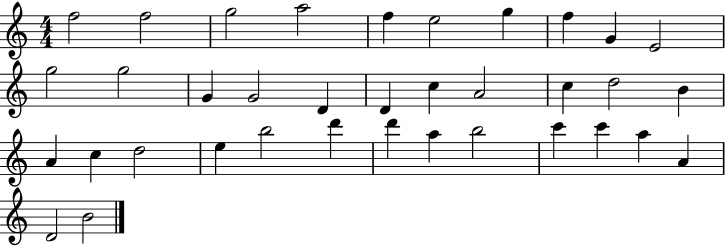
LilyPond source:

{
  \clef treble
  \numericTimeSignature
  \time 4/4
  \key c \major
  f''2 f''2 | g''2 a''2 | f''4 e''2 g''4 | f''4 g'4 e'2 | \break g''2 g''2 | g'4 g'2 d'4 | d'4 c''4 a'2 | c''4 d''2 b'4 | \break a'4 c''4 d''2 | e''4 b''2 d'''4 | d'''4 a''4 b''2 | c'''4 c'''4 a''4 a'4 | \break d'2 b'2 | \bar "|."
}